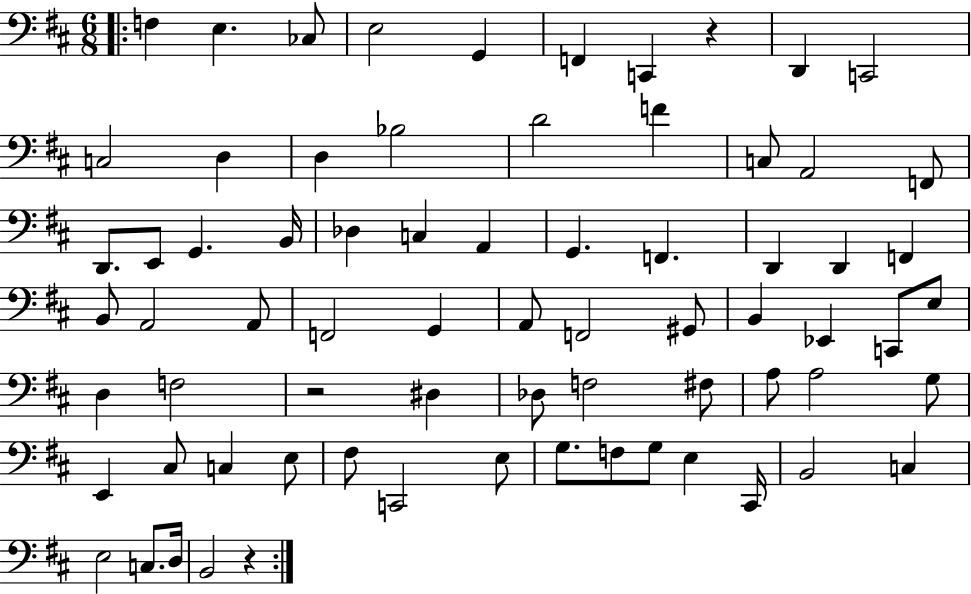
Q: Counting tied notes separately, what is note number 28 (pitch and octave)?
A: D2